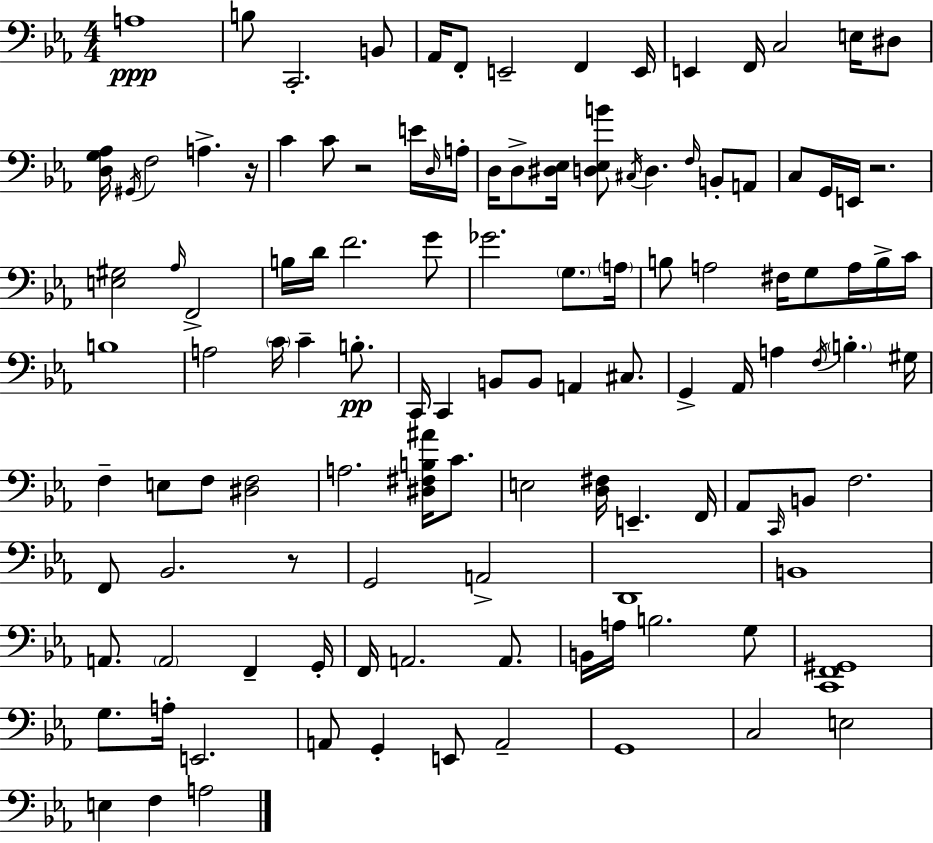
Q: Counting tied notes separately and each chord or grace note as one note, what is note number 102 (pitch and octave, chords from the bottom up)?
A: [C2,F2,G#2]